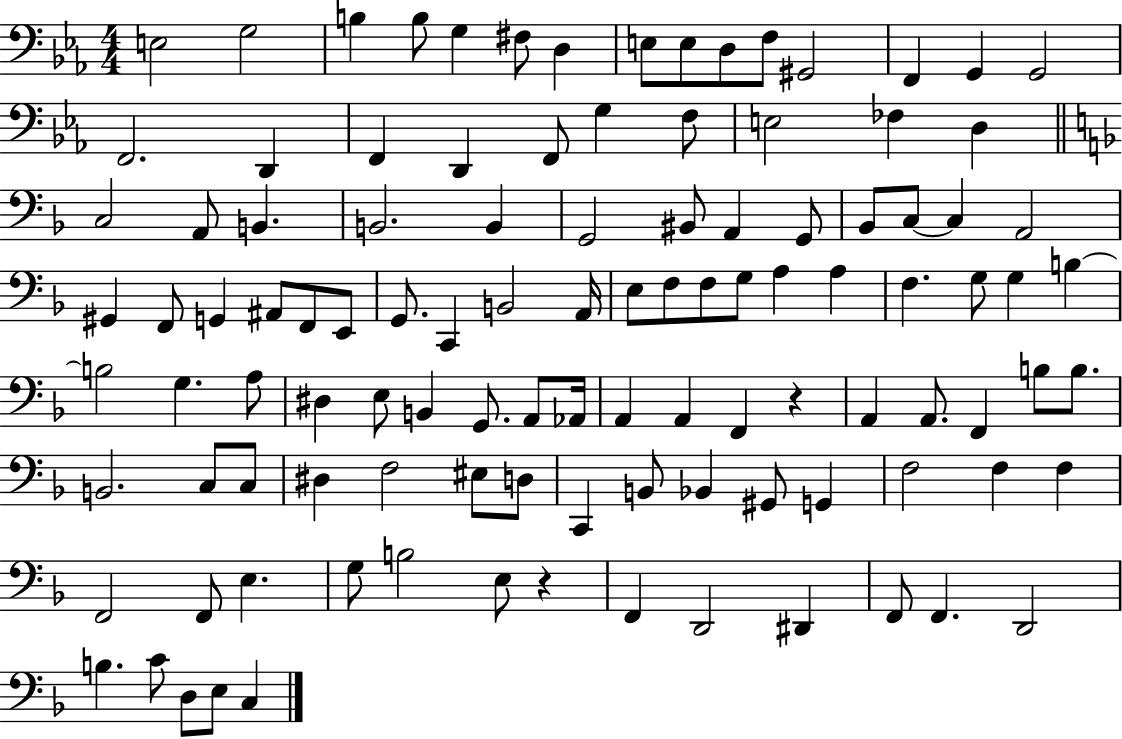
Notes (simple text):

E3/h G3/h B3/q B3/e G3/q F#3/e D3/q E3/e E3/e D3/e F3/e G#2/h F2/q G2/q G2/h F2/h. D2/q F2/q D2/q F2/e G3/q F3/e E3/h Fb3/q D3/q C3/h A2/e B2/q. B2/h. B2/q G2/h B#2/e A2/q G2/e Bb2/e C3/e C3/q A2/h G#2/q F2/e G2/q A#2/e F2/e E2/e G2/e. C2/q B2/h A2/s E3/e F3/e F3/e G3/e A3/q A3/q F3/q. G3/e G3/q B3/q B3/h G3/q. A3/e D#3/q E3/e B2/q G2/e. A2/e Ab2/s A2/q A2/q F2/q R/q A2/q A2/e. F2/q B3/e B3/e. B2/h. C3/e C3/e D#3/q F3/h E#3/e D3/e C2/q B2/e Bb2/q G#2/e G2/q F3/h F3/q F3/q F2/h F2/e E3/q. G3/e B3/h E3/e R/q F2/q D2/h D#2/q F2/e F2/q. D2/h B3/q. C4/e D3/e E3/e C3/q